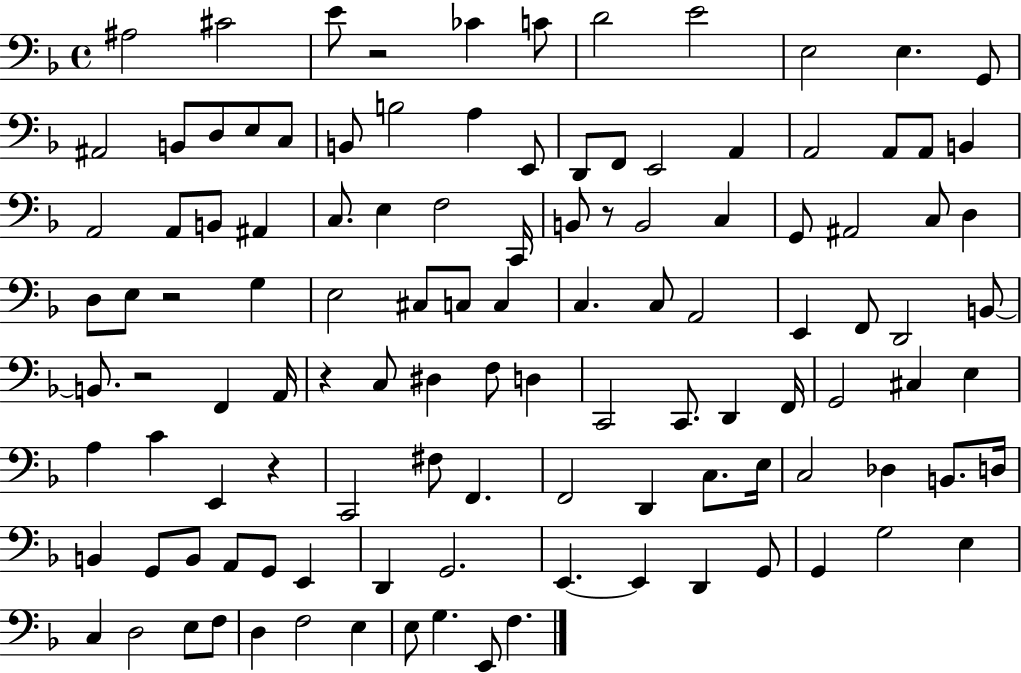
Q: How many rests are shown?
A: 6